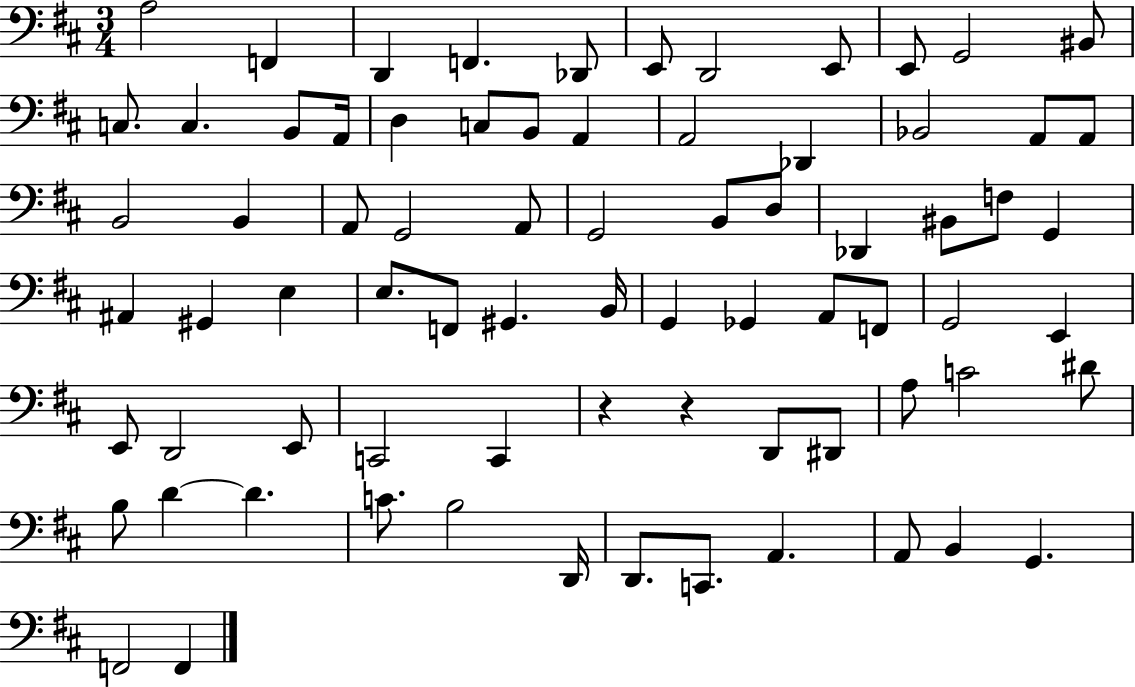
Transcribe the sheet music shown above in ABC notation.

X:1
T:
M:3/4
L:1/8
K:D clef=bass
A,4 =F,,2 | D,,2 =F,,3 _D,, | E,, D,,4 E,, | E,, G,,4 ^B,, |
=C,3/2 =C,3 B,, A,,/2 | D,2 =C, B,, A,,2 | A,,4 _D,,2 | _B,,4 A,, A,, |
B,,4 B,,2 | A,, G,,4 A,, | G,,4 B,, D, | _D,,2 ^B,, =F, G,,2 |
^A,,2 ^G,,2 E,2 | E,3/2 =F,, ^G,,3 B,,/2 | G,,2 _G,,2 A,, =F,, | G,,4 E,,2 |
E,, D,,4 E,, | =C,,4 =C,,2 | z2 z2 D,, ^D,, | A, =C4 ^D |
B, D2- D3 | =C3/2 B,4 D,,/2 | D,,3/2 =C,,3/2 A,,3 | A,, B,,2 G,,3 |
=F,,4 =F,,2 |]